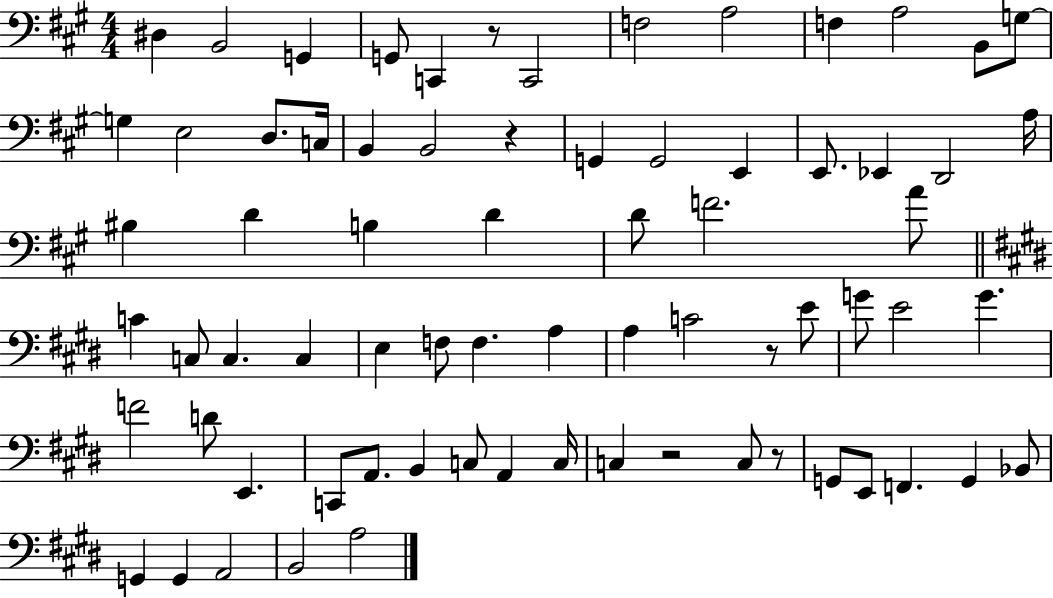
{
  \clef bass
  \numericTimeSignature
  \time 4/4
  \key a \major
  dis4 b,2 g,4 | g,8 c,4 r8 c,2 | f2 a2 | f4 a2 b,8 g8~ | \break g4 e2 d8. c16 | b,4 b,2 r4 | g,4 g,2 e,4 | e,8. ees,4 d,2 a16 | \break bis4 d'4 b4 d'4 | d'8 f'2. a'8 | \bar "||" \break \key e \major c'4 c8 c4. c4 | e4 f8 f4. a4 | a4 c'2 r8 e'8 | g'8 e'2 g'4. | \break f'2 d'8 e,4. | c,8 a,8. b,4 c8 a,4 c16 | c4 r2 c8 r8 | g,8 e,8 f,4. g,4 bes,8 | \break g,4 g,4 a,2 | b,2 a2 | \bar "|."
}